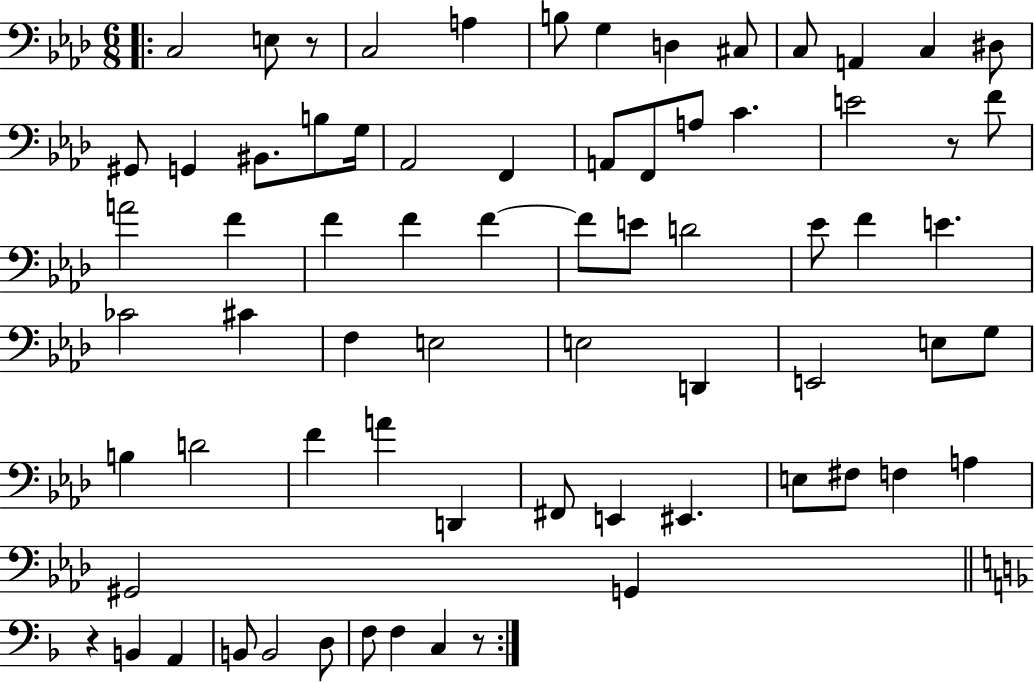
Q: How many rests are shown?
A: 4